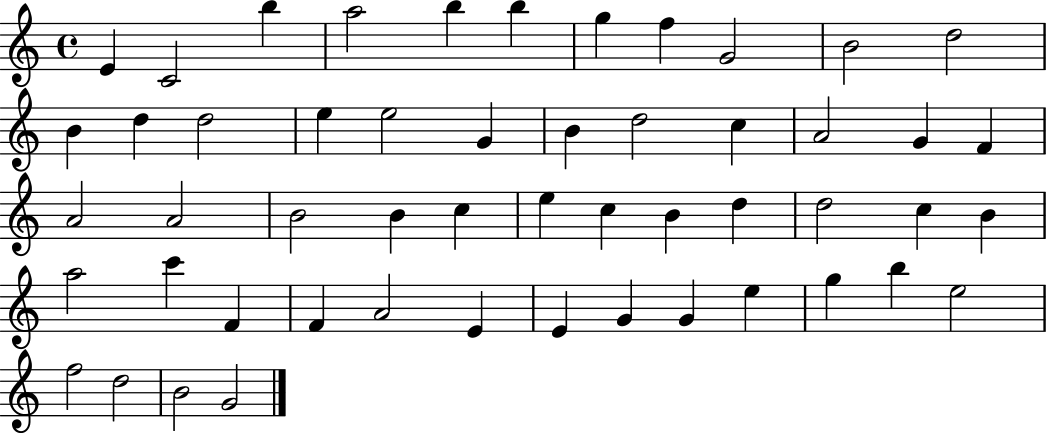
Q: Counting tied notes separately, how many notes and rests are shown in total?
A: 52